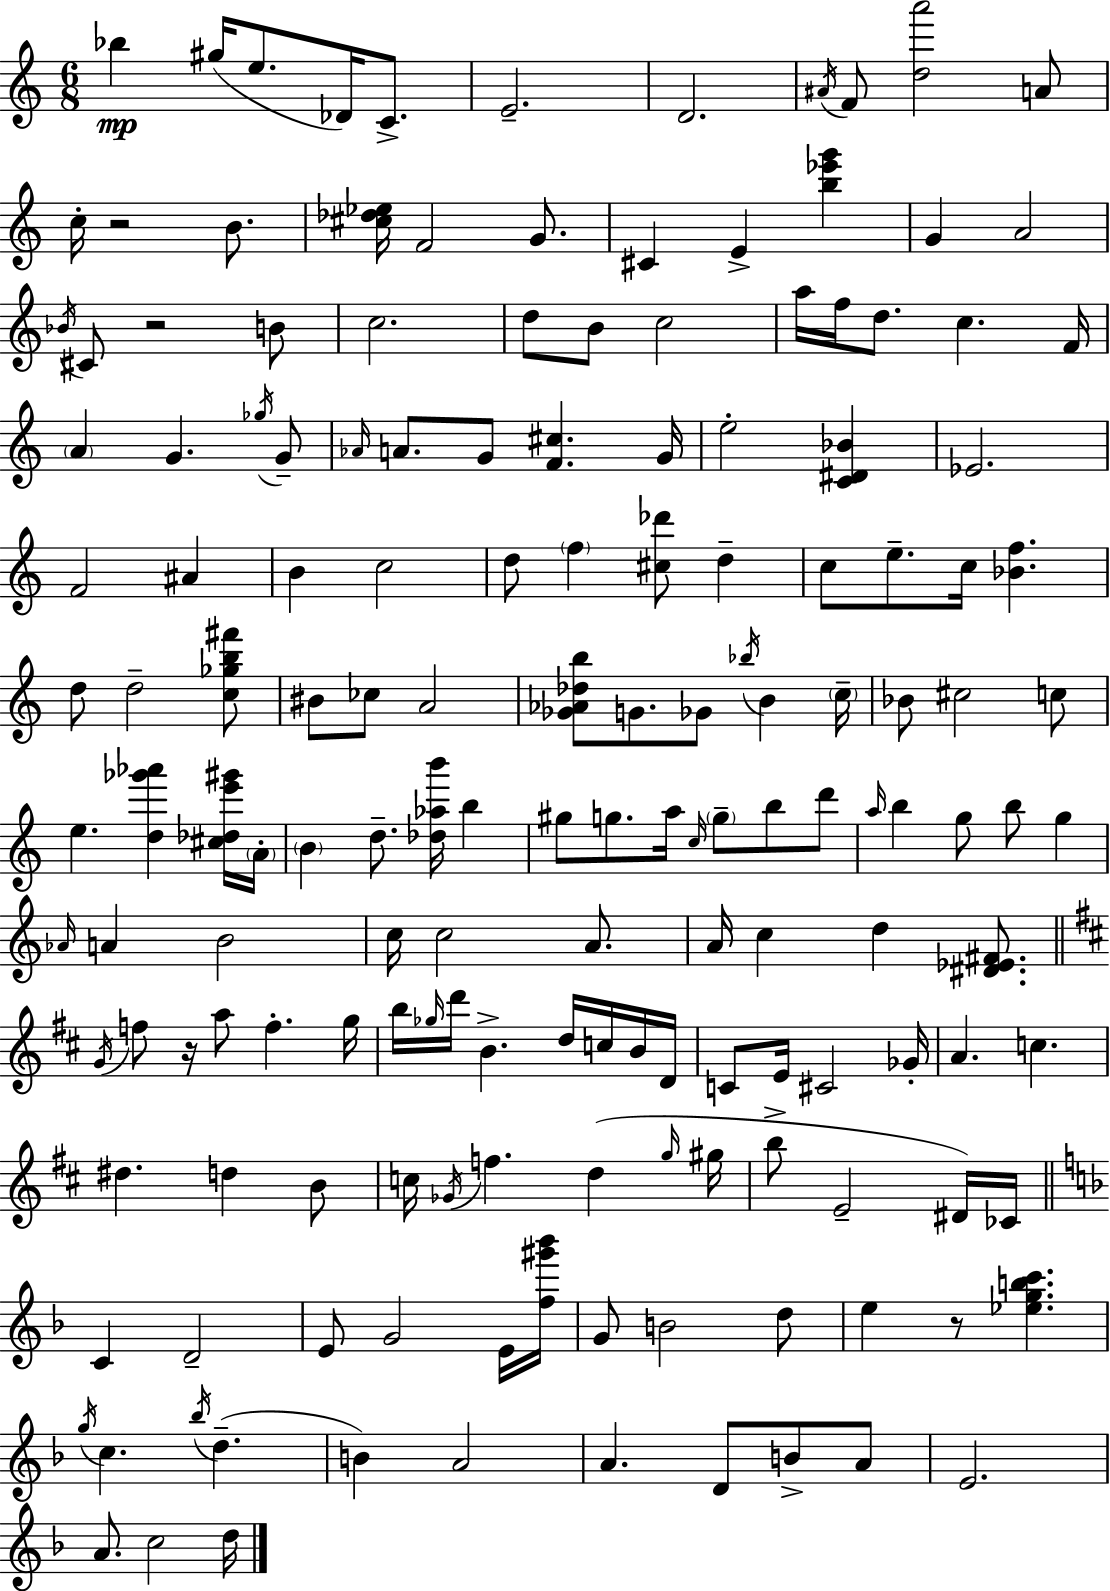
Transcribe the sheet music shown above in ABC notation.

X:1
T:
M:6/8
L:1/8
K:C
!mp!_b2 (^g/2 e3/2 _D/2) !accent!C3/2 | !tenuto!E6 | D6 | {/^A/2} F [d=a']4 =A |
.c/2 z4 B3/2 | [^c_d_e]/2 F4 G3/2 | ^C2 !accent!E2 [b_e'g']2 | G2 A4 |
{/_B/2} ^C z4 =B | c6 | d B c4 | a/2 f/2 d3/2 c3 F/2 |
A2 G3 {/_g/2} !tenuto!=G | {_A/2} =A3/2 G [F^c]3 G/2 | .e4 [C^D_B]2 | _E6 |
F4 ^A2 | B2 c4 | d f2 [^c_d'] !tenuto!=d2 | c !tenuto!e3/2 c/2 [_Bf]3 |
d !tenuto!d4 [c_gb^f'] | ^B _c A4 | [_G_A_db] =G3/2 _G {/_b/2} =B2 !tenuto!c/2 | _B ^c4 =c |
e3 [d_g'_a']2 [^c_de'^g']/2 .=A/2 | B2 !tenuto!d3/2 [_d_ab']/2 b2 | ^g =g3/2 a/2 {c/2} !tenuto!=g b d' | {a/2} b2 g b g2 |
{_A/2} =A2 B4 | c/2 c4 A3/2 | A/2 c2 d2 [^D_E^F]3/2 ||
K:D
{/G/2} =f z/2 a .=f3 g/2 | b/2 {_g/2} d'/2 !accent!B3 d/2 =c/2 B/2 D/2 | =C E/2 ^C4 ._G/2 | A3 =c3 |
^d3 =d2 B | =c/2 {/_G/2} =f3 (d2 {=g/2} ^g/2 | !accent!b !tenuto!E4 ^D/2) _C/2 ||
K:F
C2 !tenuto!D4 | E G4 E/2 [f^g'b']/2 | G =B4 d | e2 z [_eg=bc']3 |
{/g/2} c3 {/b/2} (!tenuto!d3 | =B2) A4 | A3 D !accent!=B A | E6 |
A3/2 c4 d/2 |]